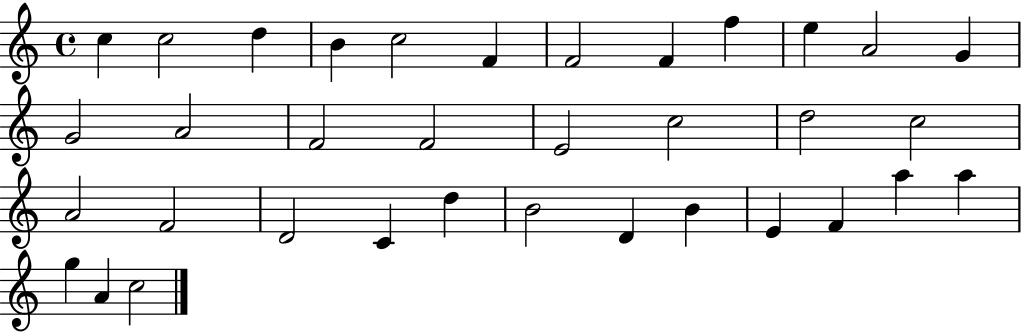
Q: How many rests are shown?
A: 0